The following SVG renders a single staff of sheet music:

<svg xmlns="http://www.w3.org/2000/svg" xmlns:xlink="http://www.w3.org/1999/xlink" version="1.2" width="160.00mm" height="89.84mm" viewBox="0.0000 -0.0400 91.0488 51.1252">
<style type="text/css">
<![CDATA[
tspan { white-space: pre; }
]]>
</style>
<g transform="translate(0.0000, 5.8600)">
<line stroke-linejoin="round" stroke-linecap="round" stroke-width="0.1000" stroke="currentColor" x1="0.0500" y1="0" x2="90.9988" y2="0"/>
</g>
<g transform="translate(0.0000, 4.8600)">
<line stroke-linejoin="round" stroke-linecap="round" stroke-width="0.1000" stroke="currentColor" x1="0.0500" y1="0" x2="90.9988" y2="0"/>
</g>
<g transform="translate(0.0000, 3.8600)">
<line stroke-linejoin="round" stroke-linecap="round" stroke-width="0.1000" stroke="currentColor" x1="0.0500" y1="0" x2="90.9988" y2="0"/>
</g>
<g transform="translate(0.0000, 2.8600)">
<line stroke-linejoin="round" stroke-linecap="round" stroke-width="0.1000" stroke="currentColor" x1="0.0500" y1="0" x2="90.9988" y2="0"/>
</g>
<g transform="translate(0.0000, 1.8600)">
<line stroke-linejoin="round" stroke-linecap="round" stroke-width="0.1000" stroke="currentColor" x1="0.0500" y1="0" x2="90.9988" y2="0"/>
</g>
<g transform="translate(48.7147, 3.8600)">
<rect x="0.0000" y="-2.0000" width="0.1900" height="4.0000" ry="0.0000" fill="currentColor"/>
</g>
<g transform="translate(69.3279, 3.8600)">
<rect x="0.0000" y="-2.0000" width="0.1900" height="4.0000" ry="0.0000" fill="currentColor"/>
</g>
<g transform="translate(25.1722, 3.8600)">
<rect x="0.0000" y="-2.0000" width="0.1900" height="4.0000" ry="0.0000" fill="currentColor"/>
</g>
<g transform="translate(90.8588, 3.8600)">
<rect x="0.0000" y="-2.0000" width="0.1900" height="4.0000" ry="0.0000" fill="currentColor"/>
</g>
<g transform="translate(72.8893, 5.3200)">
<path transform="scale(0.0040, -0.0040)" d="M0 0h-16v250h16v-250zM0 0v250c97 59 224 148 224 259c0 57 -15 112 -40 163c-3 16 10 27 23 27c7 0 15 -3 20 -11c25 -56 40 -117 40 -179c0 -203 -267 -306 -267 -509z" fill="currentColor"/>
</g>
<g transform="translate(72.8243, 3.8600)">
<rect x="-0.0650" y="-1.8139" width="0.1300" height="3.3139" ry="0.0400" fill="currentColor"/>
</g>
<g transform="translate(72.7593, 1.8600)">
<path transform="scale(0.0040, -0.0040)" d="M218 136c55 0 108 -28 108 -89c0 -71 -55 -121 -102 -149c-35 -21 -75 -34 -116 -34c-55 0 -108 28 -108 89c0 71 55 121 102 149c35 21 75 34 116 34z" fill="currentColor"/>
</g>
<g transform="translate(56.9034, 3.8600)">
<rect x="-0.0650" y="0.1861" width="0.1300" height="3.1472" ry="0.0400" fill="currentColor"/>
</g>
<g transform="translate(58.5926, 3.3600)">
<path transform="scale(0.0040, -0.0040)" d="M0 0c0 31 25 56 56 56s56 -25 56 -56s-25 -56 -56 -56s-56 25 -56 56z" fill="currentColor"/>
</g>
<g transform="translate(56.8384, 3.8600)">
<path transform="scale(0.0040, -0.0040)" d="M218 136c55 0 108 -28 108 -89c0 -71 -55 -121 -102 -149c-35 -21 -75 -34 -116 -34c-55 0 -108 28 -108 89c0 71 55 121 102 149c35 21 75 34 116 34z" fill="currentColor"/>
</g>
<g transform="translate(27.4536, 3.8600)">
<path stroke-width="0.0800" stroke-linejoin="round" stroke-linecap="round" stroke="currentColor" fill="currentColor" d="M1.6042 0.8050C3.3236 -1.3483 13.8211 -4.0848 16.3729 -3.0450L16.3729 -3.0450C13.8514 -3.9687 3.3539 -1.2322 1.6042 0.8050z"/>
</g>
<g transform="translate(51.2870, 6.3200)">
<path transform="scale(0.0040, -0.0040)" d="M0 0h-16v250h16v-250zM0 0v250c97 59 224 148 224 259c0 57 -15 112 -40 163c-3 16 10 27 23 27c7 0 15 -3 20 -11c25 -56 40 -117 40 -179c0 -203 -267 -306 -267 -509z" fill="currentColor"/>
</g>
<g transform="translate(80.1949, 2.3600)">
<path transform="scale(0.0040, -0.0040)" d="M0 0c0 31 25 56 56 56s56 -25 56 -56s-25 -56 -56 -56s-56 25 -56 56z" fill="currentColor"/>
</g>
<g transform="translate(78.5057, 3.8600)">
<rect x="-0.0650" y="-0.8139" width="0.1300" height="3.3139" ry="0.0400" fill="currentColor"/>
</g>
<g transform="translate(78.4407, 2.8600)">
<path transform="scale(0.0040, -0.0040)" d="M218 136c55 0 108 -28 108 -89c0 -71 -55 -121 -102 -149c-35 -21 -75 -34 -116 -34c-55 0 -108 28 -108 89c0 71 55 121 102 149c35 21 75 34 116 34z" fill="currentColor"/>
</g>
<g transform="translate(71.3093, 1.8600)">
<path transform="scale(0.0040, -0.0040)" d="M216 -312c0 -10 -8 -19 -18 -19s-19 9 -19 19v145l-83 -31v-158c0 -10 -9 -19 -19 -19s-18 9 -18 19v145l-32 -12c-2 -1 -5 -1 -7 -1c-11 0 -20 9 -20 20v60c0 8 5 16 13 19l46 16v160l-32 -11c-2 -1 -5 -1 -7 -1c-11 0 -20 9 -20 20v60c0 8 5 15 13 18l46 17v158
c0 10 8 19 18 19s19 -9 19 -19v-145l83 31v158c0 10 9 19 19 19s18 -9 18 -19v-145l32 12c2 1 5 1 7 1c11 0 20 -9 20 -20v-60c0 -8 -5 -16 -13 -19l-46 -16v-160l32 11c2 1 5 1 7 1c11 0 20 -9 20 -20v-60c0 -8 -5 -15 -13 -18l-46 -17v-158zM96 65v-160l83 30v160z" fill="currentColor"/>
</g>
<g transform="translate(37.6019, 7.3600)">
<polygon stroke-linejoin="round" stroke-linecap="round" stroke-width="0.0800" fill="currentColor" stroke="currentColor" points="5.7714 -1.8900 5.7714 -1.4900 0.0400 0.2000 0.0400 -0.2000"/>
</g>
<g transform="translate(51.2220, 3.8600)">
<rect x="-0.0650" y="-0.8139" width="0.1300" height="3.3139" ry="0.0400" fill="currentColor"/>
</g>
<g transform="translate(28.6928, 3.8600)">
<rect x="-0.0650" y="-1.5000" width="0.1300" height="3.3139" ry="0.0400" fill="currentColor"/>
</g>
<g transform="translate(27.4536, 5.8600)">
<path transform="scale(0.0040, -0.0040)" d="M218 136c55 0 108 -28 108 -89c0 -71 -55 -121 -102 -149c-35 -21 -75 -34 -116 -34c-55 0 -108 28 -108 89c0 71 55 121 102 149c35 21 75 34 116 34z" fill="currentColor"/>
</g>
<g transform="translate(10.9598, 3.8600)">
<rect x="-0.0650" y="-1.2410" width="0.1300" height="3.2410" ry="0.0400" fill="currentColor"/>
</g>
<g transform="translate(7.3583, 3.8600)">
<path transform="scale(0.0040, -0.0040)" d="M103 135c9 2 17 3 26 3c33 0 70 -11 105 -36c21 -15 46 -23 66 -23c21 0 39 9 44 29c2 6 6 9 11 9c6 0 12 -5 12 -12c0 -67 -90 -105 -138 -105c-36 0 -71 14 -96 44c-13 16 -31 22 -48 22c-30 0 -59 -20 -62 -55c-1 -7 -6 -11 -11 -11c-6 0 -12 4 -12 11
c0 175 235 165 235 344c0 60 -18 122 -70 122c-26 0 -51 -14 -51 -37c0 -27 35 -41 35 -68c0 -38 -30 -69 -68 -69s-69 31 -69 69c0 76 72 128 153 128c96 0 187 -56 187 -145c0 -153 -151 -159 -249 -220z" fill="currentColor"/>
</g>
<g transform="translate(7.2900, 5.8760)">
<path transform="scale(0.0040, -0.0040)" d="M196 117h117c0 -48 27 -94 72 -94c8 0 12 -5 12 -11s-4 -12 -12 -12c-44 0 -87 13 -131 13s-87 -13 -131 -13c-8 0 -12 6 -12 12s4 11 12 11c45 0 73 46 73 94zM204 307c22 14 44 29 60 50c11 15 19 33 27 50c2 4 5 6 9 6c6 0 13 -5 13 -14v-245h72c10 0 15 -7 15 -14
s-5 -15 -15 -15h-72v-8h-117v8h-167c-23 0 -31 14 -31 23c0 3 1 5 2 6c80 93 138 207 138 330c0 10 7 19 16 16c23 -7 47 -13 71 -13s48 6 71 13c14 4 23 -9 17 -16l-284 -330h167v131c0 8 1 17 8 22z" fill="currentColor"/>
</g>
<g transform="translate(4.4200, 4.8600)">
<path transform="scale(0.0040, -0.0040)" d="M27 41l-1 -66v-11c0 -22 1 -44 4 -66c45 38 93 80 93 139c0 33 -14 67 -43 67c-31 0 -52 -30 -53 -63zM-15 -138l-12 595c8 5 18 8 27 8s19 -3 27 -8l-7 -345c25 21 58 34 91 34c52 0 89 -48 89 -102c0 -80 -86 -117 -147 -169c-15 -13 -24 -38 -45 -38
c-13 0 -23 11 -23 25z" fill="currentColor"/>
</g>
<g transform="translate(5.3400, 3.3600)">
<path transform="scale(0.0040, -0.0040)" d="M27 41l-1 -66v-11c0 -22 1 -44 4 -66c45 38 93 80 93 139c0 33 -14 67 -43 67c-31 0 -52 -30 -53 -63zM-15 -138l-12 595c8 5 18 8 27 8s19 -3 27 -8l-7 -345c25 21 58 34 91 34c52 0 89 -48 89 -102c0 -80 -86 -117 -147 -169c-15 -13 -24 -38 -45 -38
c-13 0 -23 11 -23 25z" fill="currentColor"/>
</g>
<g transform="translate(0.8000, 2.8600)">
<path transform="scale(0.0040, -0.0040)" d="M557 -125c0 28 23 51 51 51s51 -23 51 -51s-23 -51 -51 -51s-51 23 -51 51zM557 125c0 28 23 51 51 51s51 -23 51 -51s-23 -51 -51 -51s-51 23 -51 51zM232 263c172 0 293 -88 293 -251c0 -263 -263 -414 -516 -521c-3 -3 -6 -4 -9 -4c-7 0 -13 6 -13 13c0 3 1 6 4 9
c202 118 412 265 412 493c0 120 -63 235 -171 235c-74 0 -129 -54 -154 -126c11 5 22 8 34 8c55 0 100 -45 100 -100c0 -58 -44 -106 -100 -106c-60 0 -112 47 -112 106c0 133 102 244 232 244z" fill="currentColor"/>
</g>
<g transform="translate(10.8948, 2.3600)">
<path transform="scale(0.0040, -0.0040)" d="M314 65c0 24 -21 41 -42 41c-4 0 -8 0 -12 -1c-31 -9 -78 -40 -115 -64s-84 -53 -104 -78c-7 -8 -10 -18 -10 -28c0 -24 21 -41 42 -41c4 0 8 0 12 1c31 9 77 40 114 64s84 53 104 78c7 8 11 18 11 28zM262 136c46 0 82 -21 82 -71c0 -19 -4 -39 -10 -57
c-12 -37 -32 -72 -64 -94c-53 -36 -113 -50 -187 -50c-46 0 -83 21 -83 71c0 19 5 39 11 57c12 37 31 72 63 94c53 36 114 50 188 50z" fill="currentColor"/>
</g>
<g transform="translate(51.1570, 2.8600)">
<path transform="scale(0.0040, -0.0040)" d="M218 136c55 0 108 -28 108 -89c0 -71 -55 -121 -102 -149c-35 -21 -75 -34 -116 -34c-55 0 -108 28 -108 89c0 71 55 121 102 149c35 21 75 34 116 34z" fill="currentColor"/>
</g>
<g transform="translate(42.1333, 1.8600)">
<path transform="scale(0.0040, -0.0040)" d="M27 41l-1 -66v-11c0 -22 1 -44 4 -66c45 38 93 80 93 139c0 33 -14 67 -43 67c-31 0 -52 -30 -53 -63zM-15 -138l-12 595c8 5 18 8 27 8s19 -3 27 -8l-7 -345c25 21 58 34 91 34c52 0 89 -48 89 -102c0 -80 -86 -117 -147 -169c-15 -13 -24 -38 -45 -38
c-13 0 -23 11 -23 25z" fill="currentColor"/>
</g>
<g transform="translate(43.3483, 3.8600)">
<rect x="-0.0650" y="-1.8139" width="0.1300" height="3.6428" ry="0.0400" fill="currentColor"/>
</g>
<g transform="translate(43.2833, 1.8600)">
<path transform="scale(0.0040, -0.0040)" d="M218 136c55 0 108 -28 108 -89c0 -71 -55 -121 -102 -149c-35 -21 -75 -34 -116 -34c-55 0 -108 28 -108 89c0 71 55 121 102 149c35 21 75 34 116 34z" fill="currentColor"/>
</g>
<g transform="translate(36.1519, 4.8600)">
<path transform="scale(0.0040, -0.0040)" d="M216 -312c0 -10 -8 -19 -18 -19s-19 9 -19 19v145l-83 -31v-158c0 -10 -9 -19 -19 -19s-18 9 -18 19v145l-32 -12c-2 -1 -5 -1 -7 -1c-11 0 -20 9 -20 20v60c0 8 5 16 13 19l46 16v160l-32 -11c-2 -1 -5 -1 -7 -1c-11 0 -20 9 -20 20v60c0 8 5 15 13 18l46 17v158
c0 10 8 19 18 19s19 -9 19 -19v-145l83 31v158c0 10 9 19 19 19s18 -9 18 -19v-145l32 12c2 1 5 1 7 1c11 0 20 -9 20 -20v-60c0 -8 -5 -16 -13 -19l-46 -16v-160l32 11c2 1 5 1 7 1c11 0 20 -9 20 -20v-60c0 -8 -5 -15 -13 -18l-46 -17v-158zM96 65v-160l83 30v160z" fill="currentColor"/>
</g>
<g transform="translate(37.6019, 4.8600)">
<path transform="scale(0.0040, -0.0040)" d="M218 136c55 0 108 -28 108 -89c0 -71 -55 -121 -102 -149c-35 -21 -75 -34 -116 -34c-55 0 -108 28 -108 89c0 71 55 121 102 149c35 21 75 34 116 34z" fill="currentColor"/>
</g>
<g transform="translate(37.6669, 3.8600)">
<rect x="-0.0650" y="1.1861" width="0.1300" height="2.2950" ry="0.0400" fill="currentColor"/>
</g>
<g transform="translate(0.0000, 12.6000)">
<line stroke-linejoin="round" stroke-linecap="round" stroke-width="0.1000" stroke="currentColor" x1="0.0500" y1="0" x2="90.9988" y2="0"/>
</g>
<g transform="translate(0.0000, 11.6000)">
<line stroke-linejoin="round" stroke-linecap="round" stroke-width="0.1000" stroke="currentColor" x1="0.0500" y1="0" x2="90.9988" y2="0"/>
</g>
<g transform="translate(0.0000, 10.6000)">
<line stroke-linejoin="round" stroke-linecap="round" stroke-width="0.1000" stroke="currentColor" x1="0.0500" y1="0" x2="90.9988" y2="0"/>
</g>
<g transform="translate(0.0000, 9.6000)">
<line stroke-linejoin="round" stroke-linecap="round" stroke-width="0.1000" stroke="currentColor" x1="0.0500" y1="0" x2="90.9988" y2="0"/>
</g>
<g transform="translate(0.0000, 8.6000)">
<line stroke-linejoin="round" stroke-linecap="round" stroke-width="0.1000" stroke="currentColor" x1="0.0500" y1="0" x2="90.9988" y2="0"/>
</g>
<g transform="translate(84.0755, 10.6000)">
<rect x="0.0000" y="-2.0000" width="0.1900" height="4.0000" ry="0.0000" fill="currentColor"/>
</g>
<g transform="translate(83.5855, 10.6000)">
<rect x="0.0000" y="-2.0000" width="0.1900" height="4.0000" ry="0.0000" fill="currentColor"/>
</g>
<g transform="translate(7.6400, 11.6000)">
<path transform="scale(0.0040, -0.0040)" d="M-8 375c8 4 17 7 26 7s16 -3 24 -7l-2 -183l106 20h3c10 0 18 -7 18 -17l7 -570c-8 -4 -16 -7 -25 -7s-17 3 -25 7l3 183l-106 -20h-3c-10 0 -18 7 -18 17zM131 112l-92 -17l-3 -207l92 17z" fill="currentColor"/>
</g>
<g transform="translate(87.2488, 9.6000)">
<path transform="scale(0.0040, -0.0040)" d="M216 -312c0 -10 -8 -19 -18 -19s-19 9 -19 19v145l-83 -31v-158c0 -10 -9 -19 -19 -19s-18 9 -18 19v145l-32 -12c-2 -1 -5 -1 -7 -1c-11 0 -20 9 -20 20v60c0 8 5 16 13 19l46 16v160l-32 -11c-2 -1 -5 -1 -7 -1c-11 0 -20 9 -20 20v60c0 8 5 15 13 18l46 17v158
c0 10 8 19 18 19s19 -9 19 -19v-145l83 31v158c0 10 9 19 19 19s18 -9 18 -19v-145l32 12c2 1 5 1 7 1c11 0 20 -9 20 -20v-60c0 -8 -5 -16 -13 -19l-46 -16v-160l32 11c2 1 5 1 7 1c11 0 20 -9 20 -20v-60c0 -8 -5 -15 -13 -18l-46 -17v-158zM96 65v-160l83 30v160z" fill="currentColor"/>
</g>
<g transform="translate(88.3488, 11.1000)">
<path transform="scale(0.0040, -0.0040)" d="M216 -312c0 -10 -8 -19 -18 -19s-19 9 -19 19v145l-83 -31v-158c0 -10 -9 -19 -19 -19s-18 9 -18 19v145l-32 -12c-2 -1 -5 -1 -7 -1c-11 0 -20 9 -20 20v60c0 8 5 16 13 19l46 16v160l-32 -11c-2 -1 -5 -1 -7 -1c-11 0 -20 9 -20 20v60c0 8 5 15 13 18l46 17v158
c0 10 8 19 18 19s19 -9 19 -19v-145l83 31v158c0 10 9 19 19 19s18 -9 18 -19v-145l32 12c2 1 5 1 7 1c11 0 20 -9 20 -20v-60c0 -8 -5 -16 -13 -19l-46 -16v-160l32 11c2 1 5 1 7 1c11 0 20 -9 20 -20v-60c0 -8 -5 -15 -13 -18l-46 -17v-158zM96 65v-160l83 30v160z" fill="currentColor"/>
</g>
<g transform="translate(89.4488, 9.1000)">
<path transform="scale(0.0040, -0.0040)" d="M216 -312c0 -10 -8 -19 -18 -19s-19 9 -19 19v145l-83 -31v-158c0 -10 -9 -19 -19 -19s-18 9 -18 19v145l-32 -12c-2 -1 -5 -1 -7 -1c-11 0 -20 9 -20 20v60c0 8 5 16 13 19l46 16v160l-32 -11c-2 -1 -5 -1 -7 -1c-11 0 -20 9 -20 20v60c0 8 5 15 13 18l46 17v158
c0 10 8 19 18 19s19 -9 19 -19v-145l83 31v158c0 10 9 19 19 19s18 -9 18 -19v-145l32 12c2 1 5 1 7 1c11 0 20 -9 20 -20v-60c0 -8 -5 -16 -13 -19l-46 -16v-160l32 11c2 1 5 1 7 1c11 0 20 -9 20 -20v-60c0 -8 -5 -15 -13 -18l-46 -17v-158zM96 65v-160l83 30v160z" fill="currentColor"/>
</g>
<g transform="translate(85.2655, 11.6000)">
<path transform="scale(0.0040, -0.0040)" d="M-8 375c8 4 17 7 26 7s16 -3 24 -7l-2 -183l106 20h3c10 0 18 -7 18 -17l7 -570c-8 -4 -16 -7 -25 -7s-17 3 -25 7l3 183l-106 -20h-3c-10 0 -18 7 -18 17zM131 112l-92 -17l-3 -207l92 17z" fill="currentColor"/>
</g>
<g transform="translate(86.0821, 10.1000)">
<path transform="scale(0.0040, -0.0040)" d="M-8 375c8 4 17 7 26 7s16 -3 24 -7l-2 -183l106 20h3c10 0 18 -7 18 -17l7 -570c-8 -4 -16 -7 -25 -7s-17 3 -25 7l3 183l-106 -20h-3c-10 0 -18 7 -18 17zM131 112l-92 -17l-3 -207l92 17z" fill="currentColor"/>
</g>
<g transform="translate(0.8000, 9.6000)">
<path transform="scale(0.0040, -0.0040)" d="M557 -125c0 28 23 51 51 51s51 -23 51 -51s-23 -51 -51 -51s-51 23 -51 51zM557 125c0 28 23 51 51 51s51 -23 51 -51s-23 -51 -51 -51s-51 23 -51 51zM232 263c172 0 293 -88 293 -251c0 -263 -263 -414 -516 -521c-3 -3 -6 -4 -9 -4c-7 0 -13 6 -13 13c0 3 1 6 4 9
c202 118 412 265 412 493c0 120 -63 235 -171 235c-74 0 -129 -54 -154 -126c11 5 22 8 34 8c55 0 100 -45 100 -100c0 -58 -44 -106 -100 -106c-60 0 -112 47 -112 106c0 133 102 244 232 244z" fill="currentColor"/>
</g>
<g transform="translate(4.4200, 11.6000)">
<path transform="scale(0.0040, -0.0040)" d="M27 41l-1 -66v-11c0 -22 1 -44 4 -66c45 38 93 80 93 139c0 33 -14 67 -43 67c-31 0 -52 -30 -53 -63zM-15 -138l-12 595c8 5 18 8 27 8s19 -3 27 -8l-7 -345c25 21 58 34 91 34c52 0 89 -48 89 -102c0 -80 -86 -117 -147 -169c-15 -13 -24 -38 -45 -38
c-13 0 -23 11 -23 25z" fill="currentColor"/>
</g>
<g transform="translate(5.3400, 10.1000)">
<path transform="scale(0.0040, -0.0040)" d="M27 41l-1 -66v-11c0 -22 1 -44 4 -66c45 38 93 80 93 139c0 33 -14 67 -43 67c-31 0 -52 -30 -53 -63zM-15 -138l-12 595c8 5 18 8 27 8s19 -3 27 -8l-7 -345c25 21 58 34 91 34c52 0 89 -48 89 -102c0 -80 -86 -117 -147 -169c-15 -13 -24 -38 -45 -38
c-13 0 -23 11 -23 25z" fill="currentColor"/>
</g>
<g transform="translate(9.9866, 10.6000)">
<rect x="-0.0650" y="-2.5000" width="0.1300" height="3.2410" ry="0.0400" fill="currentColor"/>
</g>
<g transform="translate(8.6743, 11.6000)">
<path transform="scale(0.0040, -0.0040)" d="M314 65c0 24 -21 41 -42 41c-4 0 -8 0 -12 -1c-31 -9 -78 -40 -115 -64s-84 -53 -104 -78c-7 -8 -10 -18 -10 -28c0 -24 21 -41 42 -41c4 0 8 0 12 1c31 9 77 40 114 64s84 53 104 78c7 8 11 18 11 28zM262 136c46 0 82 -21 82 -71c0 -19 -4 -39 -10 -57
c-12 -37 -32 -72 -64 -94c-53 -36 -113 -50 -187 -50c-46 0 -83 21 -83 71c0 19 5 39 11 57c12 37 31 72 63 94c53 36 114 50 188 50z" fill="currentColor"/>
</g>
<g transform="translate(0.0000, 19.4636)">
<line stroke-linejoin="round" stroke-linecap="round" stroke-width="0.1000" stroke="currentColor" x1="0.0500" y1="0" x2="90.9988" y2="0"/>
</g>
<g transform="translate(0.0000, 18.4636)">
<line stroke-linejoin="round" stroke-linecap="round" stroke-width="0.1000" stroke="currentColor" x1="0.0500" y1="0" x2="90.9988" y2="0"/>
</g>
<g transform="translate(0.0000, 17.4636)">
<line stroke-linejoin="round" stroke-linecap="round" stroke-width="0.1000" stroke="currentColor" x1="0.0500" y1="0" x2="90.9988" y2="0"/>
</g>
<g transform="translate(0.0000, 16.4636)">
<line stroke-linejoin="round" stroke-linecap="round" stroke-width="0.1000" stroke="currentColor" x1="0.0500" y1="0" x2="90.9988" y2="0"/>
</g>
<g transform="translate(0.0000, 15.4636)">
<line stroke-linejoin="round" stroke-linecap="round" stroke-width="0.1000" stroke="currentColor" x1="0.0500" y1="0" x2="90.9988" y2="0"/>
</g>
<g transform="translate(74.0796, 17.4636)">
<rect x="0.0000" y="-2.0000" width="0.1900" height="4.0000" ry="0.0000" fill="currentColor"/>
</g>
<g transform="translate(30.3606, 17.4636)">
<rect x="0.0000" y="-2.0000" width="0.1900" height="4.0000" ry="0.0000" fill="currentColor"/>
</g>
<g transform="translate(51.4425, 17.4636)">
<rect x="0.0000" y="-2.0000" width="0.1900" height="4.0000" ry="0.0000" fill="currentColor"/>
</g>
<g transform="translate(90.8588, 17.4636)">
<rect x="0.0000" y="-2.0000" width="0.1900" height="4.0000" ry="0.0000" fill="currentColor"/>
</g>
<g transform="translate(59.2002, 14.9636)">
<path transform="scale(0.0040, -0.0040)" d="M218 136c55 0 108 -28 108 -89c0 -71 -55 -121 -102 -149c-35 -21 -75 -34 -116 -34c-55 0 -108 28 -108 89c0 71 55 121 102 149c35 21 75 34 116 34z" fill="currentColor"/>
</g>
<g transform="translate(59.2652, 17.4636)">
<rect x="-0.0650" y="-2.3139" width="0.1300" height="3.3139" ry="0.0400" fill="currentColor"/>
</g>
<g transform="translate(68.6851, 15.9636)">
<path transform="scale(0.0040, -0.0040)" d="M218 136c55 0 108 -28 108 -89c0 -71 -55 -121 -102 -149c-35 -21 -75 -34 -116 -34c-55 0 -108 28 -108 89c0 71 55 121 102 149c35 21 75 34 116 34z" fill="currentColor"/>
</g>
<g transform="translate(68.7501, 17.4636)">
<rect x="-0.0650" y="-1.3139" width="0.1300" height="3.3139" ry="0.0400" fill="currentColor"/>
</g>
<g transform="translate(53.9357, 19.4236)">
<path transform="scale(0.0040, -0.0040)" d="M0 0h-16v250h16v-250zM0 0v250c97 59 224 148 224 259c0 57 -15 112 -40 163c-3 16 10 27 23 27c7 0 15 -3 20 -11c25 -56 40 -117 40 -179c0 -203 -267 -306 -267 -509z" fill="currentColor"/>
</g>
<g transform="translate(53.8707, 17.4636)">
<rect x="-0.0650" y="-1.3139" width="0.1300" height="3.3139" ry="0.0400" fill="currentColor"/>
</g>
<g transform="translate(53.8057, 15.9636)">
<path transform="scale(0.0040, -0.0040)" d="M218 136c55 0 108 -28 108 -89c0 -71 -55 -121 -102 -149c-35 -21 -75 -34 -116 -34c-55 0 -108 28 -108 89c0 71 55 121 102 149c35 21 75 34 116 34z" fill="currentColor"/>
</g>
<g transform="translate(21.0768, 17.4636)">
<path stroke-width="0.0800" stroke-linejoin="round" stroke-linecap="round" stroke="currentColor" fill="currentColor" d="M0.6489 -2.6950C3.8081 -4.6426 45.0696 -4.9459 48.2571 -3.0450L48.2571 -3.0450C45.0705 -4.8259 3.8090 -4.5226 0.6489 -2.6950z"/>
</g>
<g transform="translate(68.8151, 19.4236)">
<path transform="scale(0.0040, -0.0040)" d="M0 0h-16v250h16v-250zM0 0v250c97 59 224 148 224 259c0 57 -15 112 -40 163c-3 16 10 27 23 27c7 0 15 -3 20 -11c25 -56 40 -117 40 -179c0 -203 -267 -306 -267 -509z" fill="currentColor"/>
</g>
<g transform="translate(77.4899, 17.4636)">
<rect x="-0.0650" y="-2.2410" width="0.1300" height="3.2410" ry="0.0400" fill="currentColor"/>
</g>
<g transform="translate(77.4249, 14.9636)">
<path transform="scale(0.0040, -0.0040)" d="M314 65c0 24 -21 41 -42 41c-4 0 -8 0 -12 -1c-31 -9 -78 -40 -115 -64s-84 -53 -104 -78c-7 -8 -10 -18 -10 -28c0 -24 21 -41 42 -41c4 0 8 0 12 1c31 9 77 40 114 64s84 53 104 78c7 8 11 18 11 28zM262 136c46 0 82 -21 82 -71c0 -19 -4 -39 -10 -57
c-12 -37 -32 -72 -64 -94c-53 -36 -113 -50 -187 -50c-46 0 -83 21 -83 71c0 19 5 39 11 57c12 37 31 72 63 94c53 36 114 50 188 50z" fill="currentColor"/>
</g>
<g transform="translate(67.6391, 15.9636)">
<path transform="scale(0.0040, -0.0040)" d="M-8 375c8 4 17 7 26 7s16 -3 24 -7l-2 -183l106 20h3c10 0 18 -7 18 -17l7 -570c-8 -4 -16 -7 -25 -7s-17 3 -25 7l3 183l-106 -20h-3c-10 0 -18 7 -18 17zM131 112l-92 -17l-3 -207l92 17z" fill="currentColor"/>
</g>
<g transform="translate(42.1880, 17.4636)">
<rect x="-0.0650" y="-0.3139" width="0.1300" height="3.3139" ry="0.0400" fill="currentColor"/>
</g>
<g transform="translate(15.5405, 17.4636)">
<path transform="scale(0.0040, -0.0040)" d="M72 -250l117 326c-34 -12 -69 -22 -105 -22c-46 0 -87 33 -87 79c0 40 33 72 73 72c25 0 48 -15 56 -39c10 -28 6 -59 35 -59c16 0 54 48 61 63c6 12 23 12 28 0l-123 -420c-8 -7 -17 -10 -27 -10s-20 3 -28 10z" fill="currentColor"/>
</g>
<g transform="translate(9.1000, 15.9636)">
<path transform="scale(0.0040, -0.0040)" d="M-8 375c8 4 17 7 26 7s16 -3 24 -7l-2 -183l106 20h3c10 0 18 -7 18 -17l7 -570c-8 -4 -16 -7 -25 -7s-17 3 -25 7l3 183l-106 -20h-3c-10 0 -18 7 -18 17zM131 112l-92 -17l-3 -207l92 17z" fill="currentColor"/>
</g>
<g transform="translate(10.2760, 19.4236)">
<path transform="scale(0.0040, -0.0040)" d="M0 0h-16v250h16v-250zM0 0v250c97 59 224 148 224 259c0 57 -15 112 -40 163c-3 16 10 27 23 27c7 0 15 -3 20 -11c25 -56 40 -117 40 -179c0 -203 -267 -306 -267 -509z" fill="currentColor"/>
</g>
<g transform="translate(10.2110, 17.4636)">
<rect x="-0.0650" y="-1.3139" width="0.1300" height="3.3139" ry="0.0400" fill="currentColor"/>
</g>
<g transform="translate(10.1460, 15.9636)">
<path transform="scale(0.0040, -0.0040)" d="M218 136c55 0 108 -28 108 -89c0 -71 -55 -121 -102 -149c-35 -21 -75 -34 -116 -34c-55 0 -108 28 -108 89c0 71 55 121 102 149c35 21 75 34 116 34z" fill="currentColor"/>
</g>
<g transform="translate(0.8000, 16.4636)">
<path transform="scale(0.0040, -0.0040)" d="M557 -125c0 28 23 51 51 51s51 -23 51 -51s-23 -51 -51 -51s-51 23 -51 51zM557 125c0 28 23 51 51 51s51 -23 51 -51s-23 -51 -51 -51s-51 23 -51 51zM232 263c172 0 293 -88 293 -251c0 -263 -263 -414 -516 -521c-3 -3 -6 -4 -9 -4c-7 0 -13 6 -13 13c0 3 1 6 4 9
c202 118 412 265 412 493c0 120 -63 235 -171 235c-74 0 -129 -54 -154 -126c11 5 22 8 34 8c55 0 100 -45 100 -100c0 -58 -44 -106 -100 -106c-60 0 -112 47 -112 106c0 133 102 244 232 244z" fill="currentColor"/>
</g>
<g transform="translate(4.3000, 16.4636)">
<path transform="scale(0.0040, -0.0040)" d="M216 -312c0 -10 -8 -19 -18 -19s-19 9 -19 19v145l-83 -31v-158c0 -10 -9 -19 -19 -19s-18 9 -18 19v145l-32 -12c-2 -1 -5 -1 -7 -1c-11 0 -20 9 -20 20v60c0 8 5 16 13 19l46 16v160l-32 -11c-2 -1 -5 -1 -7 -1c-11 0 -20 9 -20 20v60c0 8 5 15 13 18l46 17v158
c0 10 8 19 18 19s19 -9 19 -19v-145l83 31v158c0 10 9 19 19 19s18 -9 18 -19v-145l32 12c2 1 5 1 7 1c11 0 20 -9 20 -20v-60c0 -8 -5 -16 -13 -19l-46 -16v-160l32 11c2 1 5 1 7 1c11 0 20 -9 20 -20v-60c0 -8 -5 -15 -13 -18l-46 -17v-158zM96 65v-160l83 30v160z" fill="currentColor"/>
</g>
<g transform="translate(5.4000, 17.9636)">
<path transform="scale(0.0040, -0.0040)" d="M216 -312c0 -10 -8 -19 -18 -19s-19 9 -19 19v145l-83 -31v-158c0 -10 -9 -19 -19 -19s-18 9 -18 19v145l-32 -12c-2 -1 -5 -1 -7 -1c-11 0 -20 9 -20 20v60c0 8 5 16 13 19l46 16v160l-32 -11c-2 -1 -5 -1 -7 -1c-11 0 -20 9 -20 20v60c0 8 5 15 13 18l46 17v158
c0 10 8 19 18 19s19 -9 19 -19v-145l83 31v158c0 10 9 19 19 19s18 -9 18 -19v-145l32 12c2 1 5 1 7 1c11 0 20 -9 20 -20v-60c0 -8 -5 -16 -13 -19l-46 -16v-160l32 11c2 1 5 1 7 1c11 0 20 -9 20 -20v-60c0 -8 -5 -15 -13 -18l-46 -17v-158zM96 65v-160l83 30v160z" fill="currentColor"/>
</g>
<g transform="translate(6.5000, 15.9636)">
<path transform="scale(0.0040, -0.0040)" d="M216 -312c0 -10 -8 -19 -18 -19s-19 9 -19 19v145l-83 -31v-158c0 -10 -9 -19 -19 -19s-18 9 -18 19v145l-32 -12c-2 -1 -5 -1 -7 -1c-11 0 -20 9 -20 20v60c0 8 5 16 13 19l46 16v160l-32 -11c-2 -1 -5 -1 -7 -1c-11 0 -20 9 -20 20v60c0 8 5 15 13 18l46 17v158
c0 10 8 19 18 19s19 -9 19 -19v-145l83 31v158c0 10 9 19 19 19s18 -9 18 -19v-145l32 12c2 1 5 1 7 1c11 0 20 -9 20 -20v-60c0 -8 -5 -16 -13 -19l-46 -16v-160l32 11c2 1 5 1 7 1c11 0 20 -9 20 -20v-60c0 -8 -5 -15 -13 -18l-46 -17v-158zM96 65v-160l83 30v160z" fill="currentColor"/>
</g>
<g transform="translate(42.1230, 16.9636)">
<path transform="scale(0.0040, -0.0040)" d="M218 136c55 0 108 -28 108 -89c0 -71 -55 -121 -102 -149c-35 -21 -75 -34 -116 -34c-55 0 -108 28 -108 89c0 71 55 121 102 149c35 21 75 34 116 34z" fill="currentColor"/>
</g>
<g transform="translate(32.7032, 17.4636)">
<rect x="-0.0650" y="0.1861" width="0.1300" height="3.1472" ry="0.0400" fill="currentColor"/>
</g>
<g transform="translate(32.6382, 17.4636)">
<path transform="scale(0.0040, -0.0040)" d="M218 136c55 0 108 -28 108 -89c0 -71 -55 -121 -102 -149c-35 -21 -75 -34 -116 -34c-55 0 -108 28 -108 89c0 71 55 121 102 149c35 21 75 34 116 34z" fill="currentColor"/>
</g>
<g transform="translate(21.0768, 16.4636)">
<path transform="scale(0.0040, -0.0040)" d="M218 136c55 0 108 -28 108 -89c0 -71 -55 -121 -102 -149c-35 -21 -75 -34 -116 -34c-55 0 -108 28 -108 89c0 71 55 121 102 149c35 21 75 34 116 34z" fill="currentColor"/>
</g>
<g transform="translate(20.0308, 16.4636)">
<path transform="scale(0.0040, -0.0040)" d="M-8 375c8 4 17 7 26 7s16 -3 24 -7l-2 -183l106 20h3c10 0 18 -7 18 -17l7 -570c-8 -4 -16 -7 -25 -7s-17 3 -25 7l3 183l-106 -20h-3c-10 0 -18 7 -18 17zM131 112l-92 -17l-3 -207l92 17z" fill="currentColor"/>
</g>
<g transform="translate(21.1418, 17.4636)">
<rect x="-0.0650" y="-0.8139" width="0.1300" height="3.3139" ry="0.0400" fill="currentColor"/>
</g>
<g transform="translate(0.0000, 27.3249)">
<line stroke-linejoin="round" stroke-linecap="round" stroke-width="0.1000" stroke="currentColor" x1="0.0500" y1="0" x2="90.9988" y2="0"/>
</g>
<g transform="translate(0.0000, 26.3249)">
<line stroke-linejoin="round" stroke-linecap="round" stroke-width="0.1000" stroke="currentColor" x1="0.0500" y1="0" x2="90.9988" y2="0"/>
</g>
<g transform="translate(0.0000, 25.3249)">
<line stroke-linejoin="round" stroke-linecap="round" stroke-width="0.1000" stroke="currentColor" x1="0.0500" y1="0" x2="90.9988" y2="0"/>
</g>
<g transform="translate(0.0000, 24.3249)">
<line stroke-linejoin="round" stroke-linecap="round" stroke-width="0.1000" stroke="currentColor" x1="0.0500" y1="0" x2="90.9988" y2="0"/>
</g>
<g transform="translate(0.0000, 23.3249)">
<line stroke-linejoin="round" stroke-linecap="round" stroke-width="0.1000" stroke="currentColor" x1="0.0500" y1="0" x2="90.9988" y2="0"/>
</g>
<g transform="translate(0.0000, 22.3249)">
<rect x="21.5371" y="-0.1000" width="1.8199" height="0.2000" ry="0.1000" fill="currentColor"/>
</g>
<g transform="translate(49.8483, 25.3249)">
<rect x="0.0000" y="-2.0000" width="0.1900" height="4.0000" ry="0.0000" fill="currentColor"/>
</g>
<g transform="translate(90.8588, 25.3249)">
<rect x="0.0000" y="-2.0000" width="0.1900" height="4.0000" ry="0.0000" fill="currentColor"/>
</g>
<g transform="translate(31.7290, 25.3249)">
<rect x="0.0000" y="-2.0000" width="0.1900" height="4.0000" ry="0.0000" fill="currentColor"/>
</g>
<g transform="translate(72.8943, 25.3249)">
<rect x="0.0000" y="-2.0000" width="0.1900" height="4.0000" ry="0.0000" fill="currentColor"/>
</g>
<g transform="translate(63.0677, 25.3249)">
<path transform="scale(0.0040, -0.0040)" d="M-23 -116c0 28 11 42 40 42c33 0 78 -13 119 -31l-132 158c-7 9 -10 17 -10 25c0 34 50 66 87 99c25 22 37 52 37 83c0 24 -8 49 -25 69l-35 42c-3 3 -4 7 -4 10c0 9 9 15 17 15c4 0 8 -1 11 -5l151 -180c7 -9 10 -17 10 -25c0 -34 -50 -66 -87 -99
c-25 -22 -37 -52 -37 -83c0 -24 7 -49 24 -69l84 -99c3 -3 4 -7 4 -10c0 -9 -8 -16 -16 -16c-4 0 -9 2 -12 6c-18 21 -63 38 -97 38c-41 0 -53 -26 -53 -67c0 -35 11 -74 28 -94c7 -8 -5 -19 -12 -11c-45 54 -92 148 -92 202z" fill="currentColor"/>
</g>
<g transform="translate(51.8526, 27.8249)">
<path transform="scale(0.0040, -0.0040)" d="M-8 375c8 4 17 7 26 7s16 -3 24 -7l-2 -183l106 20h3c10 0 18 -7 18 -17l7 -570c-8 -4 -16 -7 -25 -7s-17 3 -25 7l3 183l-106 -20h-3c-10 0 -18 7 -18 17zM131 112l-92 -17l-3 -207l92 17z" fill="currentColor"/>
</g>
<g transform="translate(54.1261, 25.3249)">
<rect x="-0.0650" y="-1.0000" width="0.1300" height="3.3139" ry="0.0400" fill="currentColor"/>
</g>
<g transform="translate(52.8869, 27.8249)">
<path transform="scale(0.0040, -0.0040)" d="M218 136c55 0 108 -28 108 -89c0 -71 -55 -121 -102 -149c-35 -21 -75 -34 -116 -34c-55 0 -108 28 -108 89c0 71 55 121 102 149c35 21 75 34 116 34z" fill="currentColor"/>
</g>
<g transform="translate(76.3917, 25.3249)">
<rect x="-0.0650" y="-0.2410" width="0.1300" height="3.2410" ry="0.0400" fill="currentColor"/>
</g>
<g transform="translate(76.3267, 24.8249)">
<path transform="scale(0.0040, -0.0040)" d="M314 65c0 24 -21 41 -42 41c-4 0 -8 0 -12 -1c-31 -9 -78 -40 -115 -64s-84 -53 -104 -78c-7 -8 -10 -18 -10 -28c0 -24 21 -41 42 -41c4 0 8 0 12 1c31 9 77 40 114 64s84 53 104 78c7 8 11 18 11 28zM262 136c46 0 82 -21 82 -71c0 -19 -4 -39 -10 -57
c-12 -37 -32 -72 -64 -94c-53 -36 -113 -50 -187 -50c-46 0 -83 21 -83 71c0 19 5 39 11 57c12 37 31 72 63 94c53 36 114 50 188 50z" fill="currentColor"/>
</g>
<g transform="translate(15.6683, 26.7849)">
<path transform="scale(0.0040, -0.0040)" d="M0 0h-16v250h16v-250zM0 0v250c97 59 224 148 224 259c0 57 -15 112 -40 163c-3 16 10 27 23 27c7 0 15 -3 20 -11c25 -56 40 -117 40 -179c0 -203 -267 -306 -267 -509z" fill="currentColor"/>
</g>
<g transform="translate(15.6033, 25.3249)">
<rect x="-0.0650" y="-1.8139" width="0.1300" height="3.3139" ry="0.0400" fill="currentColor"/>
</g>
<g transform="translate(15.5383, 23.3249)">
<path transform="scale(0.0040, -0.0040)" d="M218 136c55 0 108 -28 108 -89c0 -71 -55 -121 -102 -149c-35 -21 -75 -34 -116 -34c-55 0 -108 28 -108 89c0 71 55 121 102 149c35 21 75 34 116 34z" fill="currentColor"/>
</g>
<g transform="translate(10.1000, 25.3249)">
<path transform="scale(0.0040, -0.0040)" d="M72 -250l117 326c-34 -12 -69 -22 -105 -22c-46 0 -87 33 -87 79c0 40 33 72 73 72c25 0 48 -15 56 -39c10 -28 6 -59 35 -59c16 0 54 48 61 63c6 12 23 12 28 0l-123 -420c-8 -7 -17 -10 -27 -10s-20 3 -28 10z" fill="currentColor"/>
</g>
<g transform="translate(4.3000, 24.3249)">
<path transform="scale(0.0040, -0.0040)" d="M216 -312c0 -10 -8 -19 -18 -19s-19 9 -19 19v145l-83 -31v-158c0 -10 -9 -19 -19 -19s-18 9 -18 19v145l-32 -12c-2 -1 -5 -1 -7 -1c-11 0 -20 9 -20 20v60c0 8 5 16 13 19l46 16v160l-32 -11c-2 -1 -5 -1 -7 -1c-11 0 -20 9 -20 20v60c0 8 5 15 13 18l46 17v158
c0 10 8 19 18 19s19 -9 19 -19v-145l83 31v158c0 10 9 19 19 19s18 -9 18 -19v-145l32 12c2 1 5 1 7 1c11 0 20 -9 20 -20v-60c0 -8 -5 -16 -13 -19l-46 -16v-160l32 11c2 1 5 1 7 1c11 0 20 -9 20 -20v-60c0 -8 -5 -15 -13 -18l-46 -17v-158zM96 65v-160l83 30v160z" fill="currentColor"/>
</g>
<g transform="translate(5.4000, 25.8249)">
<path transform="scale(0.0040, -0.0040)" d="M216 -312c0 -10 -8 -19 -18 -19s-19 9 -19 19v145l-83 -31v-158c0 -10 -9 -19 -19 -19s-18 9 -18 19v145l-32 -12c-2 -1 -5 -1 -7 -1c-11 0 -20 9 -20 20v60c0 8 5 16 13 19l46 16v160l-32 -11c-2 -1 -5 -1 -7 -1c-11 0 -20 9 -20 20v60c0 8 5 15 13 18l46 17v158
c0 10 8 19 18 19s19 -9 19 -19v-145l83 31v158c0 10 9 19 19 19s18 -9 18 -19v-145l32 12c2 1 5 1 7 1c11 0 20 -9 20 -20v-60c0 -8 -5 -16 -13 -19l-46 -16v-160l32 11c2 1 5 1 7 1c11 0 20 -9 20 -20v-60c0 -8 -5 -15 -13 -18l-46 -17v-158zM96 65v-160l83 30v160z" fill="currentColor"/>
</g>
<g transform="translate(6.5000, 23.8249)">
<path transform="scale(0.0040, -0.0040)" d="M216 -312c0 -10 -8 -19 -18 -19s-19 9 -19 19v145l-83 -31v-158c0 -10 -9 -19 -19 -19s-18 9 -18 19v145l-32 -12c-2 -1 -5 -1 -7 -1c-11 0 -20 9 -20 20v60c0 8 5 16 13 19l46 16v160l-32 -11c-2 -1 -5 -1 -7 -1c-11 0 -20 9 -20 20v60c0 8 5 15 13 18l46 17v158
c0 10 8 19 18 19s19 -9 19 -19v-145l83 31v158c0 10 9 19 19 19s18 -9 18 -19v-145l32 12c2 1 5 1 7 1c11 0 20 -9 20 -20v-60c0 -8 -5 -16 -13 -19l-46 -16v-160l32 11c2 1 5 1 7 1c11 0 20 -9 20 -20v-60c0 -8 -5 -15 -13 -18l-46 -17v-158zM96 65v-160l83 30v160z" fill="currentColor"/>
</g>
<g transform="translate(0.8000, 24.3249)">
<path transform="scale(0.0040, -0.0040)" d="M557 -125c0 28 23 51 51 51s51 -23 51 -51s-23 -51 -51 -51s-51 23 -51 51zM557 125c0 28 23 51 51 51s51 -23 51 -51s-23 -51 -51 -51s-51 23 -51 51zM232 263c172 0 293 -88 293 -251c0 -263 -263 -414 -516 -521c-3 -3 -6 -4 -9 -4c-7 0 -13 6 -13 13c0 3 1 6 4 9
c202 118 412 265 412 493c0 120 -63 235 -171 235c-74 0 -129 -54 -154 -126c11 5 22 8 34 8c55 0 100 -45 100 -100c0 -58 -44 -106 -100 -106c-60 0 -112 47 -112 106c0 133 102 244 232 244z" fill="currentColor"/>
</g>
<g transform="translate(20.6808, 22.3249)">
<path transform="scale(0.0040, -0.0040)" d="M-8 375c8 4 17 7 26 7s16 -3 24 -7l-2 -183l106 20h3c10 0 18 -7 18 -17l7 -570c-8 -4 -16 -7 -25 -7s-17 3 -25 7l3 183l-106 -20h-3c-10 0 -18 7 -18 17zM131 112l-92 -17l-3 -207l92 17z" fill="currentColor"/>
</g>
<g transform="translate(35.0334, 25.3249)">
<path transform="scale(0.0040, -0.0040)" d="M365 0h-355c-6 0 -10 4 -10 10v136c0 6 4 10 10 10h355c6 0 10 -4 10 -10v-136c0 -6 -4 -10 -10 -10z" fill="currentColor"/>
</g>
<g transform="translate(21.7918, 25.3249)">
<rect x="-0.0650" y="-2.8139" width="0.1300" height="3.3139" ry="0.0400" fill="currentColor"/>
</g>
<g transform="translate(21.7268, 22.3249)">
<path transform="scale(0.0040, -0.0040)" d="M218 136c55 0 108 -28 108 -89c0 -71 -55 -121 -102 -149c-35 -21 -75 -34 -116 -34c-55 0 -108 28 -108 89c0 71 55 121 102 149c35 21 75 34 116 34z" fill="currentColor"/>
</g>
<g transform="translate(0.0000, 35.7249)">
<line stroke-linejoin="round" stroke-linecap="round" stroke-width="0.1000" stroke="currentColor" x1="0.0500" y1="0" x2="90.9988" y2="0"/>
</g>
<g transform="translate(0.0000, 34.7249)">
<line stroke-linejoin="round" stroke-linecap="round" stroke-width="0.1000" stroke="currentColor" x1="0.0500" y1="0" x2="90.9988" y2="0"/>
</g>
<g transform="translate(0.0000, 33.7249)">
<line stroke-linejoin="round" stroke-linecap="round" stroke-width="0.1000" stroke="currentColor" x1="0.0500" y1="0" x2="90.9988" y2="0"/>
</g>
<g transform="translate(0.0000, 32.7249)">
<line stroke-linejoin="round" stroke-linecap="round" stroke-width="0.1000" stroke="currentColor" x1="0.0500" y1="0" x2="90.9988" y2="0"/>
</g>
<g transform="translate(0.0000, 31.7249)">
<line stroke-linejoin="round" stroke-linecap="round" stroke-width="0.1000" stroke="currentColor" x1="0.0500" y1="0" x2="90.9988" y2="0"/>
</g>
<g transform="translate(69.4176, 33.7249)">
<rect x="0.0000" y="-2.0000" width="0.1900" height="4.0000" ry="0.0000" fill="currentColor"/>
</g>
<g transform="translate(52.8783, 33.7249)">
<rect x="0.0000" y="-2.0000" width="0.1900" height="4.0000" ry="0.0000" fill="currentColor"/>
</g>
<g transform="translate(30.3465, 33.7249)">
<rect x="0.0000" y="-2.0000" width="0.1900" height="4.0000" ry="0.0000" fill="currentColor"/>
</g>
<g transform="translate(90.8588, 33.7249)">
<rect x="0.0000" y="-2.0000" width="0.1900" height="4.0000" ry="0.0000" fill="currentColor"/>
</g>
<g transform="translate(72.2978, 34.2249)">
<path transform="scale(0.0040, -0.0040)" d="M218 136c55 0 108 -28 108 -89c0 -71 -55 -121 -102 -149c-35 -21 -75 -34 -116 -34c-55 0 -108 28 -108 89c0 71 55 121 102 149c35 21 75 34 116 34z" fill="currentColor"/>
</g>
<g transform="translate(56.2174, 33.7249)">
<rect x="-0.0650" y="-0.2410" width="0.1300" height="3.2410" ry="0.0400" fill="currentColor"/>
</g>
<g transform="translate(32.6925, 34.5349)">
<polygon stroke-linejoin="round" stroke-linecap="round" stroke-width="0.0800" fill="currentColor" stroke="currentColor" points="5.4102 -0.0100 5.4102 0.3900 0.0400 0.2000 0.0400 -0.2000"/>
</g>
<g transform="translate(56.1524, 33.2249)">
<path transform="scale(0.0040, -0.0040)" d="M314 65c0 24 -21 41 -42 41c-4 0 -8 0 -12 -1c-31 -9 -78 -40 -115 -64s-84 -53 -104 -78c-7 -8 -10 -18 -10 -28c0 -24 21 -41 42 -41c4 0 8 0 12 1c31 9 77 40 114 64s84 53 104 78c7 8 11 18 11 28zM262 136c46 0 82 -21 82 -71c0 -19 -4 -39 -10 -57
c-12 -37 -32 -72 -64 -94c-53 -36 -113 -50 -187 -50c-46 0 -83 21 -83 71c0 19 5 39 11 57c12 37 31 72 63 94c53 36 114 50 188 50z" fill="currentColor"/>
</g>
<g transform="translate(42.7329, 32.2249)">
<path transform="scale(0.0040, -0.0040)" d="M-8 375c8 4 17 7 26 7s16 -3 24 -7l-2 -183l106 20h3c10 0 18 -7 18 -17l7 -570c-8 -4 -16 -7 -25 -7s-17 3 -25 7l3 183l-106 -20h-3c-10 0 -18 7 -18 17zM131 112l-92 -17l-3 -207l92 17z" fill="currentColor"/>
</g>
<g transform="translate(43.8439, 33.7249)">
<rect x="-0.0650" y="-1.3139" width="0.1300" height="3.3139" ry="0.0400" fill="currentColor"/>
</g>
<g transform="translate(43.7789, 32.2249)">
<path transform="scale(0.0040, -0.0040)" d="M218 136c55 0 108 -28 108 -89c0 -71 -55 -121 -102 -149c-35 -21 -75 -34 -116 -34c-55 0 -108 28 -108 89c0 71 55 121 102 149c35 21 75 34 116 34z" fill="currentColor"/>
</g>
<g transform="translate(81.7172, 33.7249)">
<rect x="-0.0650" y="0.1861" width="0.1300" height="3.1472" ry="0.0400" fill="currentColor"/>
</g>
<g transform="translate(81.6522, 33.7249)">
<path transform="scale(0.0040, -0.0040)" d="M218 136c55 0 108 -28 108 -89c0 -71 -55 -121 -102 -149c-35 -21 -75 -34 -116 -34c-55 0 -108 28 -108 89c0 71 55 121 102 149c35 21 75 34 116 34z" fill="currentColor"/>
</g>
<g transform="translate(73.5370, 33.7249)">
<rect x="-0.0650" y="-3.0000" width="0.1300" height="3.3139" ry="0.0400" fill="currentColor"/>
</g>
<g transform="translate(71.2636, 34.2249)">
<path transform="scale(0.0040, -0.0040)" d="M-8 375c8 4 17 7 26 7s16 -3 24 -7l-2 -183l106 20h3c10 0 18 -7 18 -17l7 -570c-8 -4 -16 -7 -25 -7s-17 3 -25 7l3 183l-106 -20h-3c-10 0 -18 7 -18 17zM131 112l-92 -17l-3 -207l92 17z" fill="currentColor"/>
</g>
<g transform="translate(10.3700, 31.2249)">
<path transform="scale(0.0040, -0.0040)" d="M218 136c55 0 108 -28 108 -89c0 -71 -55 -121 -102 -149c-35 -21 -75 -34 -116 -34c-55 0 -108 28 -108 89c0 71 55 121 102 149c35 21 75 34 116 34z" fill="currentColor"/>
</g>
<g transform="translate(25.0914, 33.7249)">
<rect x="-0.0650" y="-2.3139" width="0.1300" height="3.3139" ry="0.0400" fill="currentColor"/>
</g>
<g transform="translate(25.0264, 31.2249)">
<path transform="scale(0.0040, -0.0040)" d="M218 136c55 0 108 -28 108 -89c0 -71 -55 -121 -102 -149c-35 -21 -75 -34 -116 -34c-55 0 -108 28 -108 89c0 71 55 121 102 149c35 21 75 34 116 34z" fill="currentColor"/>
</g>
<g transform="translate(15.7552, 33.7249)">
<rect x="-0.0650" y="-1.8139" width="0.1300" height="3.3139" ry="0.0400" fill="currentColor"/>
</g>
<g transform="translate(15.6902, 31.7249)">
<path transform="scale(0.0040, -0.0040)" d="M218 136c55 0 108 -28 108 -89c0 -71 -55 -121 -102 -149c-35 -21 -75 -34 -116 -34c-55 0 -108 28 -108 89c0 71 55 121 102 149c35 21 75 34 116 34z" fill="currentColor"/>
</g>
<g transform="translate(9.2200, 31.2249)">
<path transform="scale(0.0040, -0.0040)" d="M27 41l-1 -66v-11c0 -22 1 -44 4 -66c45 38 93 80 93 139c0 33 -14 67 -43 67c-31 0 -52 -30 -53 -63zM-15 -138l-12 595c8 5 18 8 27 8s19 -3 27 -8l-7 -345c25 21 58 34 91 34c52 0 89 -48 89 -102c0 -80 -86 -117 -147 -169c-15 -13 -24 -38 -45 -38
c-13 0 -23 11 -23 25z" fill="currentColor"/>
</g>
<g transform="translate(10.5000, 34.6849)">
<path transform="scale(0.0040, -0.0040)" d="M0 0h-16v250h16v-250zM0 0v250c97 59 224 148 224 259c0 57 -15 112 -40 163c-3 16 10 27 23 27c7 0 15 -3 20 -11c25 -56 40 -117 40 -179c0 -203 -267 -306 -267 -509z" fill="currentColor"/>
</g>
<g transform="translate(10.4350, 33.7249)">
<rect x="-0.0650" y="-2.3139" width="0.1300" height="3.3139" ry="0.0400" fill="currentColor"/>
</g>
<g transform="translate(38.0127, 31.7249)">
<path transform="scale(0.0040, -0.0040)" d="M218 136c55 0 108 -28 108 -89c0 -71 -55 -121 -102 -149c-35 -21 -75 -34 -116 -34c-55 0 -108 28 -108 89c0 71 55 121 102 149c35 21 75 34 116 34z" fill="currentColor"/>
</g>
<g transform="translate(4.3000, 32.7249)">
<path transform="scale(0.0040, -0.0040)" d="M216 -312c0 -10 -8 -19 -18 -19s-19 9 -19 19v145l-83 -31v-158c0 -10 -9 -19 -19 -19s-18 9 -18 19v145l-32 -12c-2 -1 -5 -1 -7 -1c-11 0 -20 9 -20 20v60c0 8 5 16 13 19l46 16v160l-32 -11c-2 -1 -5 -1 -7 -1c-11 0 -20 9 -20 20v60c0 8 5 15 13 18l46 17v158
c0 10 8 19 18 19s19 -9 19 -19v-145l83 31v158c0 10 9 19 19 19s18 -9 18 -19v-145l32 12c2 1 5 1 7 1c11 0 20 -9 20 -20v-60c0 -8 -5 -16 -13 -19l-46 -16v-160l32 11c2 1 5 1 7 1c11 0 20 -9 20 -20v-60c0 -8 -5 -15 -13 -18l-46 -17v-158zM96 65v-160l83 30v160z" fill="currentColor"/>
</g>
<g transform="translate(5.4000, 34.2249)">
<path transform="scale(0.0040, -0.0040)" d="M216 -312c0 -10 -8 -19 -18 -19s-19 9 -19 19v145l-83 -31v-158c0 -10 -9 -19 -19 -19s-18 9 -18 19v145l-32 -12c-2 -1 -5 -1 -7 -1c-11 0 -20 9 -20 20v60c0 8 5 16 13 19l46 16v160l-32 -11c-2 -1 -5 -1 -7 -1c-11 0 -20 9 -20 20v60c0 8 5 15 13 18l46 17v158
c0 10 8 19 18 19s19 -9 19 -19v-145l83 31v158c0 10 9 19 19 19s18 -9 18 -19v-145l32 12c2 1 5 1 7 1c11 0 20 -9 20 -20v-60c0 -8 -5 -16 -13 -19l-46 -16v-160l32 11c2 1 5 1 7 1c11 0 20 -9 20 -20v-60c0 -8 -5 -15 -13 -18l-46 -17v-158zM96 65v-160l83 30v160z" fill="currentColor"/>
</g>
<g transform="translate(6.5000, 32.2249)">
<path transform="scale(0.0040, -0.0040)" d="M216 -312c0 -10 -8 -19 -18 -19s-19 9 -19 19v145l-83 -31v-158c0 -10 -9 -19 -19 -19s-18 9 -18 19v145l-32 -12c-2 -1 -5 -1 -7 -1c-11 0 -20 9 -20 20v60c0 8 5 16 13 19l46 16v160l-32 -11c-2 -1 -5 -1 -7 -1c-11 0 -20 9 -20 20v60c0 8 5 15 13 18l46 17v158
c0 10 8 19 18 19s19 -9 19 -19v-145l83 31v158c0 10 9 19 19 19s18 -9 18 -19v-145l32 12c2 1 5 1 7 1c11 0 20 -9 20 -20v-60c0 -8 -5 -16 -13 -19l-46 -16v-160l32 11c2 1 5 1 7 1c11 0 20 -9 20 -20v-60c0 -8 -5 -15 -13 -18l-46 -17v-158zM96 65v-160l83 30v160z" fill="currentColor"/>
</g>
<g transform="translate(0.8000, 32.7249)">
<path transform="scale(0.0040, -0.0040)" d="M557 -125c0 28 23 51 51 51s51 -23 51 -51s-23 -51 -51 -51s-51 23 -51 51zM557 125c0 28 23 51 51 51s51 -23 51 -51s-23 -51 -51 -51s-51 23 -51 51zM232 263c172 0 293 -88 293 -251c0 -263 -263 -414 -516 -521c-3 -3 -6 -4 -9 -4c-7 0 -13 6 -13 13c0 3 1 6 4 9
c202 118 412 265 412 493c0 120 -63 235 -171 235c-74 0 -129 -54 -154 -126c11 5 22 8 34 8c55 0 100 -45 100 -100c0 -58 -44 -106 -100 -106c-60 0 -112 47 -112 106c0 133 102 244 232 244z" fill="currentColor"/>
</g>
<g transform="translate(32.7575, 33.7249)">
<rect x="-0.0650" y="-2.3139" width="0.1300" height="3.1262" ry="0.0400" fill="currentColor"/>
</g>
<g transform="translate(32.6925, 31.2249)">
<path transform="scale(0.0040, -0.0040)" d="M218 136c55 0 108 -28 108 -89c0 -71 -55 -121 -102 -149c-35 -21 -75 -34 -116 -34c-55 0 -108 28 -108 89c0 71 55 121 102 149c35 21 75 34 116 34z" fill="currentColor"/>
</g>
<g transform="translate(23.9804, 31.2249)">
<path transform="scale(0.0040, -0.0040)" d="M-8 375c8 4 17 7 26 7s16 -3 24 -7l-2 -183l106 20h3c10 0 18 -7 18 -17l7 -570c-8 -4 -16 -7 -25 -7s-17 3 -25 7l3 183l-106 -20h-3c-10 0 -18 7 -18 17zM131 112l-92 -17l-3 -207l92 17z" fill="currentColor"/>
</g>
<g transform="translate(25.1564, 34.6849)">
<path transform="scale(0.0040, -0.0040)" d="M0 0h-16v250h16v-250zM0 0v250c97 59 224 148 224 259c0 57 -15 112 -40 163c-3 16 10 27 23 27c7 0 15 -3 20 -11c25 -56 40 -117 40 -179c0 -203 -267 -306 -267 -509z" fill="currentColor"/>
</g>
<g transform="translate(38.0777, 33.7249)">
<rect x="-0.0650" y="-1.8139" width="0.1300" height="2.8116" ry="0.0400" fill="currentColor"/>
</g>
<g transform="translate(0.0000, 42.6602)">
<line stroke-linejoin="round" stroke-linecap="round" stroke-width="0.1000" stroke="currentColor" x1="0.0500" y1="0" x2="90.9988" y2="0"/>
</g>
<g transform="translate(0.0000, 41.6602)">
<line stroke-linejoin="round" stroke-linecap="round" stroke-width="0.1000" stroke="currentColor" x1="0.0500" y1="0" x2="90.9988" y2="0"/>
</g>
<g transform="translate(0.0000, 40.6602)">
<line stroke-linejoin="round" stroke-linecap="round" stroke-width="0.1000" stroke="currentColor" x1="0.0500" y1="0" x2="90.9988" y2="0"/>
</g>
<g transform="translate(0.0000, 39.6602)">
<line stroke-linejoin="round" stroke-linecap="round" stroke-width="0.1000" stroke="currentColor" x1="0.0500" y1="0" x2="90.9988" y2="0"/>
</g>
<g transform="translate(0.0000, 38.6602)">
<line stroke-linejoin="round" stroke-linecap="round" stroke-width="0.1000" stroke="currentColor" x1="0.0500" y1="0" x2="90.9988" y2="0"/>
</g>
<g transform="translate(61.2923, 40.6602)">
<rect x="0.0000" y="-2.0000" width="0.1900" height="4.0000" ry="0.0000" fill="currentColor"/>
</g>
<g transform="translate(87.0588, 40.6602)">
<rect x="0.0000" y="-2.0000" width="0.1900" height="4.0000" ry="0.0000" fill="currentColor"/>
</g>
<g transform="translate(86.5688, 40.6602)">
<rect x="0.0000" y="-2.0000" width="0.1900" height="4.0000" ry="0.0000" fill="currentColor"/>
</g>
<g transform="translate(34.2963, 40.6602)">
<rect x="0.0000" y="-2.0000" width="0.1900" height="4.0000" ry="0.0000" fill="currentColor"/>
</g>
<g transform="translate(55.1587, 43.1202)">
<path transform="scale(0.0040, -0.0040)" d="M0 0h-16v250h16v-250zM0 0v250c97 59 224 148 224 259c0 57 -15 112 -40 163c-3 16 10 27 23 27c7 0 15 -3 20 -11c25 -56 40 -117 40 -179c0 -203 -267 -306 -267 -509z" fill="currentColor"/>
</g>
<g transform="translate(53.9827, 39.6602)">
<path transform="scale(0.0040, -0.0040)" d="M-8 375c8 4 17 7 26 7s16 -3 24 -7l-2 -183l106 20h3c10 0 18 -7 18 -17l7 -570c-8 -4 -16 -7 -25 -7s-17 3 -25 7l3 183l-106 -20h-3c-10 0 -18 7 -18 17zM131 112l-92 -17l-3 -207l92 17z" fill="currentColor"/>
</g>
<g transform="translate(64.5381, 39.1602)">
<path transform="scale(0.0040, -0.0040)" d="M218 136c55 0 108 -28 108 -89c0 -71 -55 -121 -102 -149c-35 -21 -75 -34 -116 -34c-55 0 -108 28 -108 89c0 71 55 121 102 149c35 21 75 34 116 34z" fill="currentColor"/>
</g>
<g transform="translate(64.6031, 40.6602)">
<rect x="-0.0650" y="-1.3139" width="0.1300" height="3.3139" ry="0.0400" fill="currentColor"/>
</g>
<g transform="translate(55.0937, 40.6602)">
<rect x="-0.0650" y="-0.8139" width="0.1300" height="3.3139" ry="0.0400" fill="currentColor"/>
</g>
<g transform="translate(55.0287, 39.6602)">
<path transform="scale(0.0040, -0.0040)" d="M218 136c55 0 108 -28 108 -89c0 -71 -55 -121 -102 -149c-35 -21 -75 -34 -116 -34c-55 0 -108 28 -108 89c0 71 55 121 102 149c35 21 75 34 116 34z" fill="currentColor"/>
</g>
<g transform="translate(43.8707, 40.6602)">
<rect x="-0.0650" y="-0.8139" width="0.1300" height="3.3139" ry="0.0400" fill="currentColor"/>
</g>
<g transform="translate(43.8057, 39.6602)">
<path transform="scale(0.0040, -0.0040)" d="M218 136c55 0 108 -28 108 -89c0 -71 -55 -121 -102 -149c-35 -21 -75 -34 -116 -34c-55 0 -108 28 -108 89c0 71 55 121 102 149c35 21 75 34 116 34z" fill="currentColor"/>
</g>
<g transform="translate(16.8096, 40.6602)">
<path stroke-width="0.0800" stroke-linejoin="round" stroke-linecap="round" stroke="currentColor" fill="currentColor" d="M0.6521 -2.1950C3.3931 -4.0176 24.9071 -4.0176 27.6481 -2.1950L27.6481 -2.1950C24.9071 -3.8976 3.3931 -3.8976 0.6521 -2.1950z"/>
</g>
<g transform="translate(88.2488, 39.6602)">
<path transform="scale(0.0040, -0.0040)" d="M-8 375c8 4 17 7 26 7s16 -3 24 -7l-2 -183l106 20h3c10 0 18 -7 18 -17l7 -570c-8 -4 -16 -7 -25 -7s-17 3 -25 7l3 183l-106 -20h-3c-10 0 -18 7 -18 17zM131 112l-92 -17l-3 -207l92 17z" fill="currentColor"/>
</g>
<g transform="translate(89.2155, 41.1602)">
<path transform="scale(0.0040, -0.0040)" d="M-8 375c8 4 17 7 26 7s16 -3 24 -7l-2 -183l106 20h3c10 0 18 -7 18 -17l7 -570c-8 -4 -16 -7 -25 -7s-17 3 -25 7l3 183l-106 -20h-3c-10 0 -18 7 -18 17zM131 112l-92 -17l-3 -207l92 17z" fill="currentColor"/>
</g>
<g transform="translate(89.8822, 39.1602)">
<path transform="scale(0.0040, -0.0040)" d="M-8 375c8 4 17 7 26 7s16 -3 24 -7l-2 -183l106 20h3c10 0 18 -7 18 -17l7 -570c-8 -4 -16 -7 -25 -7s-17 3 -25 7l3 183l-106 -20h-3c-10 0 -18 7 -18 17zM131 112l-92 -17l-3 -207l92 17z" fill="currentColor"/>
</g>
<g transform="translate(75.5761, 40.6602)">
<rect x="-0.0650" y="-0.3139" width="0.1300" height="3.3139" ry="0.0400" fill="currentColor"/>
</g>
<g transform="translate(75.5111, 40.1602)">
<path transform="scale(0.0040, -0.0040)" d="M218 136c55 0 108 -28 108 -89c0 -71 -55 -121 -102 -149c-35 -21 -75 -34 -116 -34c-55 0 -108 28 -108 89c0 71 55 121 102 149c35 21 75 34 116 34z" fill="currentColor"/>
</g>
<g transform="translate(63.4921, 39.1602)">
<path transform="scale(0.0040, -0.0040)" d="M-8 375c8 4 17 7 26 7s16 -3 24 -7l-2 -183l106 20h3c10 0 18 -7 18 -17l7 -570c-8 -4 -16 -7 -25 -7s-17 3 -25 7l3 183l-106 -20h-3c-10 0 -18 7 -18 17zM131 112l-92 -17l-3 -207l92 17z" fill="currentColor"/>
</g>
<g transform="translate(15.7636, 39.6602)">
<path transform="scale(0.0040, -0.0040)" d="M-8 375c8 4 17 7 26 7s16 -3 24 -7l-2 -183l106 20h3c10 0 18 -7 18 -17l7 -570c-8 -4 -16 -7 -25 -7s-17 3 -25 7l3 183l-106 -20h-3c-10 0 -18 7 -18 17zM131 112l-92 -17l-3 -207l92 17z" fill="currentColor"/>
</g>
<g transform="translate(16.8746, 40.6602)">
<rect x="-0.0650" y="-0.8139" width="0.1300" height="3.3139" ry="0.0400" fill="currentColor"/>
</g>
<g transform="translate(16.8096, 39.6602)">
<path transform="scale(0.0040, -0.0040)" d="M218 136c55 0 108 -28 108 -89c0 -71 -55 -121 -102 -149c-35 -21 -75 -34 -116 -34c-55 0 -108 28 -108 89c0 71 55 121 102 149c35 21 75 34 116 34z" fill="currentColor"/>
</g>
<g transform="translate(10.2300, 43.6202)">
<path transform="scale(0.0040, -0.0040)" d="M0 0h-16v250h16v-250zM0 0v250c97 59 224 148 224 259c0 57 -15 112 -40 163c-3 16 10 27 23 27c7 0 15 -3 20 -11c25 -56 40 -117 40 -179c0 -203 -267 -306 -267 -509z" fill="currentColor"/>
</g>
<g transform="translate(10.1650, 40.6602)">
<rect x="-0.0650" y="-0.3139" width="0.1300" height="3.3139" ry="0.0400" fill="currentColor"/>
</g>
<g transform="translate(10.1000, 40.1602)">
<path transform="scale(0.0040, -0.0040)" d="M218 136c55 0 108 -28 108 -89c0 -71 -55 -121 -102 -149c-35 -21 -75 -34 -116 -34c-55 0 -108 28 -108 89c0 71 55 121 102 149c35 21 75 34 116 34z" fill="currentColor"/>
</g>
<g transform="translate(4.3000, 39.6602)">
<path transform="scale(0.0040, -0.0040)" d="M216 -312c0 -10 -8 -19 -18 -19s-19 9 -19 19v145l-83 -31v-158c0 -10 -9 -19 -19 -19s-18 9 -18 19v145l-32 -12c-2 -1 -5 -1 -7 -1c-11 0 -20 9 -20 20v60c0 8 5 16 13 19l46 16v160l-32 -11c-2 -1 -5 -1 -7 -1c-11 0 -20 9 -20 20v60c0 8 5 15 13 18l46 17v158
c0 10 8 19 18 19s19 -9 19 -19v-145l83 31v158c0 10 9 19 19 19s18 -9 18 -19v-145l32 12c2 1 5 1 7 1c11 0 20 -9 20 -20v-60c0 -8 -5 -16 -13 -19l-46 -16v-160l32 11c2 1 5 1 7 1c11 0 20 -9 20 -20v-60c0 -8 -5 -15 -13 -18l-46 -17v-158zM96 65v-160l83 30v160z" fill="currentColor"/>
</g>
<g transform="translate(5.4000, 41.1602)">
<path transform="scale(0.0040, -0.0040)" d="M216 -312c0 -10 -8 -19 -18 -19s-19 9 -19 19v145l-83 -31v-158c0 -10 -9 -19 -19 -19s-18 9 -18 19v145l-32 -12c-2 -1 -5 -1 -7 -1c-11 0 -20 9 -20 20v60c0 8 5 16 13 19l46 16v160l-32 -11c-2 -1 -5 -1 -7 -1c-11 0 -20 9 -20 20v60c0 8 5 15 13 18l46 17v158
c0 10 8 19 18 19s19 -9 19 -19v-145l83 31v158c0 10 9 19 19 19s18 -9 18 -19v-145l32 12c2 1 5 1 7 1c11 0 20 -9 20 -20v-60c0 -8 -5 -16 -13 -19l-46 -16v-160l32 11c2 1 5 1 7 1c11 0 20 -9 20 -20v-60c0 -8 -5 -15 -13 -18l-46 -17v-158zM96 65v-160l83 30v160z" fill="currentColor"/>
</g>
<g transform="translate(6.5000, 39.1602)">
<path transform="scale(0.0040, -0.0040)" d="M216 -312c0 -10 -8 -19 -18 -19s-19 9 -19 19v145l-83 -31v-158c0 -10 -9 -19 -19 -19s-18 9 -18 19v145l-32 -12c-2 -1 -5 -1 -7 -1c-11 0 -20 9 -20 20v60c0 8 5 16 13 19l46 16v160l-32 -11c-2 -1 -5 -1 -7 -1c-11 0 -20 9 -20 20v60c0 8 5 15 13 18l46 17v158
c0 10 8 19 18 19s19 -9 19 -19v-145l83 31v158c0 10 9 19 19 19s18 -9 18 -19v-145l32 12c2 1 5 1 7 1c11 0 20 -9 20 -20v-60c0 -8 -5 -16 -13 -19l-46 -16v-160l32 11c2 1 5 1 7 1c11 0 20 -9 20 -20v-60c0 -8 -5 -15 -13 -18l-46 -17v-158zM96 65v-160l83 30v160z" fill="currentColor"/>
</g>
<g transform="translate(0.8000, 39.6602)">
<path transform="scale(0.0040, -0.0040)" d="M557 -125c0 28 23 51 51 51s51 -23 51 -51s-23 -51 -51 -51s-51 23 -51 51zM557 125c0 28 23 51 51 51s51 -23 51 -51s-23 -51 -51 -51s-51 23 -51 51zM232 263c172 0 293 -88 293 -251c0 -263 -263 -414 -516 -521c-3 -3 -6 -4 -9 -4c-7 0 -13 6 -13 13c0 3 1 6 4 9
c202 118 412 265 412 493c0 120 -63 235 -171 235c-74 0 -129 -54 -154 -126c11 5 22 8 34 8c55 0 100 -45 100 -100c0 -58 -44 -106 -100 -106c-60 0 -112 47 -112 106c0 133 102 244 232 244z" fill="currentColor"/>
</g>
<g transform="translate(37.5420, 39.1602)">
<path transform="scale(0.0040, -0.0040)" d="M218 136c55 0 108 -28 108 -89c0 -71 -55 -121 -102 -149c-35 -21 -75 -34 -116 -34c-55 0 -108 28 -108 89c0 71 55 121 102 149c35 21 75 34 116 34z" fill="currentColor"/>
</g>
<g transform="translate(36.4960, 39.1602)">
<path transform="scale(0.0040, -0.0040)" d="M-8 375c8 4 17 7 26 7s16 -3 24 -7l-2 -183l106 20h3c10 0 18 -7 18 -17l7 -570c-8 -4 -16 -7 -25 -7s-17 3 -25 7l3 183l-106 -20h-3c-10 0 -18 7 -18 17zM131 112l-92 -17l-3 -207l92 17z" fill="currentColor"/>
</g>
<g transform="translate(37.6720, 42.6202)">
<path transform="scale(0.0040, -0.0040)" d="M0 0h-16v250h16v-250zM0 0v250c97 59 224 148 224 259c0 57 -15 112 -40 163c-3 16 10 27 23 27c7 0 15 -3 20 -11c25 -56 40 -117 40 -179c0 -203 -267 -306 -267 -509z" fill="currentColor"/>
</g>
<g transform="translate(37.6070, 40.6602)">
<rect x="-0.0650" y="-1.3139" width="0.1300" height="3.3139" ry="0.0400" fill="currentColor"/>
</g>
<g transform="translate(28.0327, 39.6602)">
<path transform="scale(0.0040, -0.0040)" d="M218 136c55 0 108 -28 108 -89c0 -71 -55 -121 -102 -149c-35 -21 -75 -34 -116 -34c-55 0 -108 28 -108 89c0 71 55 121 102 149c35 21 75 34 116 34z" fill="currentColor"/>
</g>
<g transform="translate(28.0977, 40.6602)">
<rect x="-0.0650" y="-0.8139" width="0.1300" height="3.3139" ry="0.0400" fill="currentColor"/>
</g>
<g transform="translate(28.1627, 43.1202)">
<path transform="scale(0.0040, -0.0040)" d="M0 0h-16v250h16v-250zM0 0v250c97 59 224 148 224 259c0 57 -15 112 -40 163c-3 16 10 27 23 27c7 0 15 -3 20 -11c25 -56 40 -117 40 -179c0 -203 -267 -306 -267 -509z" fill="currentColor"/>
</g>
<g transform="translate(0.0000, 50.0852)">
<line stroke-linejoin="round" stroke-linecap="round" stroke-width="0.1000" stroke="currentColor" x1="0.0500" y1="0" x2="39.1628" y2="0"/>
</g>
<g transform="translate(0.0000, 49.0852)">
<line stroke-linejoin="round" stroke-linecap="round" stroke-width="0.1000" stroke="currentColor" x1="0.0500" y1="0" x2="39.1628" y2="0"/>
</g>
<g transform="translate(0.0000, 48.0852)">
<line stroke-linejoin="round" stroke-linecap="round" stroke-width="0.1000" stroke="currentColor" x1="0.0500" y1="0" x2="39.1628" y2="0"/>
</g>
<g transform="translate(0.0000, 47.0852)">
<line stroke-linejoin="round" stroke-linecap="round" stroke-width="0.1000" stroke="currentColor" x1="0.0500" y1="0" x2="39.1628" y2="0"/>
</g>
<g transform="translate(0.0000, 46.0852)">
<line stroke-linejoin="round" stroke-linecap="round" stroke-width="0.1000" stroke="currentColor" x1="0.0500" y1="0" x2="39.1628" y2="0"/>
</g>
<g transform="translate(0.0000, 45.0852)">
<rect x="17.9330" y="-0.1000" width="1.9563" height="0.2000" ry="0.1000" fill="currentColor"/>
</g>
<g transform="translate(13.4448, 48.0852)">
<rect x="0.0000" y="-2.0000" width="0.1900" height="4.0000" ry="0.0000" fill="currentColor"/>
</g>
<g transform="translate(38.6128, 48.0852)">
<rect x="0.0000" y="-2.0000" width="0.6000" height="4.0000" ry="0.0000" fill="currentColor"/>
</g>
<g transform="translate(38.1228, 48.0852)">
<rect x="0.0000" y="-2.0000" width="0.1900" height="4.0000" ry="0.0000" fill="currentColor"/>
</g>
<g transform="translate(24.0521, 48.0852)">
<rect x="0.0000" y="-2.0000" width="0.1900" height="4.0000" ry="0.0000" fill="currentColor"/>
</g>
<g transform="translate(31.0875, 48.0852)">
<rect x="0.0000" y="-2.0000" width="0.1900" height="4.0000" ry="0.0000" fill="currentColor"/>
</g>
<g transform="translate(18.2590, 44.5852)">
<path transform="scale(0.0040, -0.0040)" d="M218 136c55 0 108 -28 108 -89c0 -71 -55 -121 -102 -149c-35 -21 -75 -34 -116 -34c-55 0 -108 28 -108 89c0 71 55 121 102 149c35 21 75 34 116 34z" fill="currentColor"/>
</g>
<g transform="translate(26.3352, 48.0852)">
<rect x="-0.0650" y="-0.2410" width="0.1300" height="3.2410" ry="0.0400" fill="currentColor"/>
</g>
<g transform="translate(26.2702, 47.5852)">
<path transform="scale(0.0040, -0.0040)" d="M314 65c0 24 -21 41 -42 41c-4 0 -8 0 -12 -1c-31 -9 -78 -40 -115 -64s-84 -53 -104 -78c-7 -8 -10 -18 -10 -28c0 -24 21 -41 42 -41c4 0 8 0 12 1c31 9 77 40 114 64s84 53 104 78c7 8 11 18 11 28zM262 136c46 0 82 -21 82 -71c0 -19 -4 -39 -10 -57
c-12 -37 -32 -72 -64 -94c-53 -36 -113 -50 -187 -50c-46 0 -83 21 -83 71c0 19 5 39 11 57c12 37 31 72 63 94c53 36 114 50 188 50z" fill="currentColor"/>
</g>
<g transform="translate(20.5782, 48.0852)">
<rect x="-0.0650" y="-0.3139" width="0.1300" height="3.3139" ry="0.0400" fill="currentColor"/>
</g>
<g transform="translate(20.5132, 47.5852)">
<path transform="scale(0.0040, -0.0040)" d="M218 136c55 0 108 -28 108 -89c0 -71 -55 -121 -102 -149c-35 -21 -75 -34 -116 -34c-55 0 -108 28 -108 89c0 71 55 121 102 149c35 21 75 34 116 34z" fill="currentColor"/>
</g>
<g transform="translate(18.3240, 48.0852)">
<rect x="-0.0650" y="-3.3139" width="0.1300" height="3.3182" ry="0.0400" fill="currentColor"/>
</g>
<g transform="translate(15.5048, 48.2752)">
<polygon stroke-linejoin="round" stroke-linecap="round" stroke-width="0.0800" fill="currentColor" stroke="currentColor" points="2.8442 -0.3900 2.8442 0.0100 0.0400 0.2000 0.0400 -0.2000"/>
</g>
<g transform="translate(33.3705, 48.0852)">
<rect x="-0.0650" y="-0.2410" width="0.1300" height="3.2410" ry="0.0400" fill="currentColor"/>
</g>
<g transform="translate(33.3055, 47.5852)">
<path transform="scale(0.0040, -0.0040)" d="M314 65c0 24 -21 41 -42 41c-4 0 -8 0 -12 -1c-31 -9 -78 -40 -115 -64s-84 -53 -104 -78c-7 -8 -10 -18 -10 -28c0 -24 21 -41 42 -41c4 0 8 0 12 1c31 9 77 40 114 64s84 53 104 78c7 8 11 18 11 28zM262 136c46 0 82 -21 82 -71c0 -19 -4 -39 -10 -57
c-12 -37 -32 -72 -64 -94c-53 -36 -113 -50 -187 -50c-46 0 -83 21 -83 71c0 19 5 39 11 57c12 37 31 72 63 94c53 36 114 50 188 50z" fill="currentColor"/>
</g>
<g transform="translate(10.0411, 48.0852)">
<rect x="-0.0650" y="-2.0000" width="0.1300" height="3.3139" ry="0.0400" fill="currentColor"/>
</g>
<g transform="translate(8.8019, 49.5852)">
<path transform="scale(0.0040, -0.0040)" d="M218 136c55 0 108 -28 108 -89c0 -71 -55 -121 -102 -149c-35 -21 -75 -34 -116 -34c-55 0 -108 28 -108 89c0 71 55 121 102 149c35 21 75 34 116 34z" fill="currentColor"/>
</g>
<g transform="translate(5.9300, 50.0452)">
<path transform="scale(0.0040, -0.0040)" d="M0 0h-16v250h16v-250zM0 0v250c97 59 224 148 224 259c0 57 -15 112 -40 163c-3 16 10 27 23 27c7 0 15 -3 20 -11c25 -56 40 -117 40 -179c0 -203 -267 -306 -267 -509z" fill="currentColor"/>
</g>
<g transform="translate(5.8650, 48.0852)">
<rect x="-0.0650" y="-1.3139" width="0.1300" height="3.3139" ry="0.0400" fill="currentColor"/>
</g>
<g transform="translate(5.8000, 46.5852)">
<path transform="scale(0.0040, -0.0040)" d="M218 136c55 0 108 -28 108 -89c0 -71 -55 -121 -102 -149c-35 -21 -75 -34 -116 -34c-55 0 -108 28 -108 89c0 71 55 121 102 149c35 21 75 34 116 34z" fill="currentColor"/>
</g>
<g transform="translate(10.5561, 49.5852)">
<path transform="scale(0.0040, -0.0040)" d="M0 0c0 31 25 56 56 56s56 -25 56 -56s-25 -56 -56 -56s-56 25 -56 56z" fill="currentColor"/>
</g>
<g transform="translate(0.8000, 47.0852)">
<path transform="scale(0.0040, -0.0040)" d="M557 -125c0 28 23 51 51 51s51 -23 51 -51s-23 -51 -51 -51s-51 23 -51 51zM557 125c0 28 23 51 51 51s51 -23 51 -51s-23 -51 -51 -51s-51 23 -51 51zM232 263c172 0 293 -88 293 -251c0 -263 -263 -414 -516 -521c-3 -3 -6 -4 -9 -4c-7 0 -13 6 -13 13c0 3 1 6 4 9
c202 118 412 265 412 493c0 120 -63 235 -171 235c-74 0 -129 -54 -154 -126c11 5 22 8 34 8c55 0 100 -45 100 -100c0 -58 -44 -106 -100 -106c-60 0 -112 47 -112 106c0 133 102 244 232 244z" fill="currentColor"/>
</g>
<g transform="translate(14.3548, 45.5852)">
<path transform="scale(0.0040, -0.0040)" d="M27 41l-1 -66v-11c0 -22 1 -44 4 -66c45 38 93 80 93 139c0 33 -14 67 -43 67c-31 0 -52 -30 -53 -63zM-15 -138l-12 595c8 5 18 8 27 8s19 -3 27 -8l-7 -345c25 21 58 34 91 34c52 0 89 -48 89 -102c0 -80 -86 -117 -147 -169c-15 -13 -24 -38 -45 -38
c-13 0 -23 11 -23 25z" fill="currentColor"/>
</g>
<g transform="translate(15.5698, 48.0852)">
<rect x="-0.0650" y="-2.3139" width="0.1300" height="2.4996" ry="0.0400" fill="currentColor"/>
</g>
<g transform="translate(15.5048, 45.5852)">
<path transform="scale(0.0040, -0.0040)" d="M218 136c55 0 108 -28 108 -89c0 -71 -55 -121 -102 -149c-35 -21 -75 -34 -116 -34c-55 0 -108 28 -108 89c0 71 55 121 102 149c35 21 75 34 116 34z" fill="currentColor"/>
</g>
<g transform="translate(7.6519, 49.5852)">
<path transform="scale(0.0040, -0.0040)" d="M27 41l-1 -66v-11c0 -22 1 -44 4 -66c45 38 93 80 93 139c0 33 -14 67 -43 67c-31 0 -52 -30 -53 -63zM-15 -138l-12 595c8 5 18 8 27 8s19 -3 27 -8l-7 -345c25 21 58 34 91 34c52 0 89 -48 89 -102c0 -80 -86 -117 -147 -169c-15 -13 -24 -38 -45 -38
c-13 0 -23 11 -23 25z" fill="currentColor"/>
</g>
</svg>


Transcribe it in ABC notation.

X:1
T:
M:2/4
L:1/8
K:Bb clef=bass
G,4 | (G,,2 ^B,, _A,) | F, D,3 | ^A, F,3 |
=B,,4 ||
K:A clef=bass
=G, z (=F,2 | D,2 E,2 | G, B,2 =G,) | B,4 |
z A, =C2 | z4 | =F,,2 z2 | E,4 |
_B, A,2 =B, | B, A, =G,2 | E,4 | =C,2 D,2 |
E, (=F,2 =F, | =G, F,2) =F, | =G,2 E,2 ||
K:Am clef=bass
G, _A,,3 | _B, D E,2 | E,4 | E,4 |]